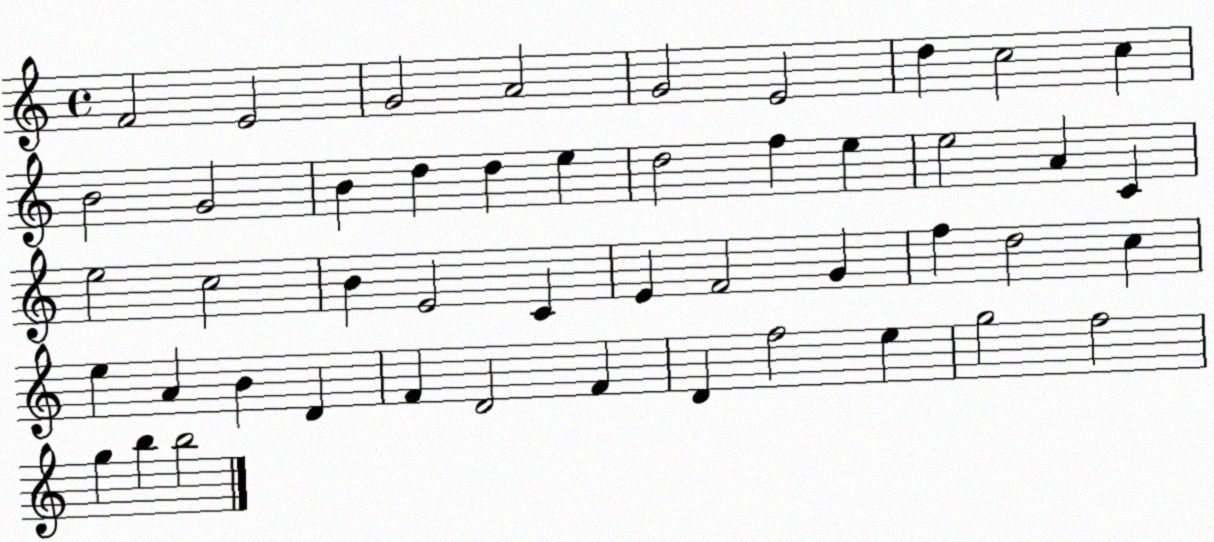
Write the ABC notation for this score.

X:1
T:
M:C
L:1/8
K:C
F4 E4 | G4 A4 | G4 E4 | d2 c4 c2 |
B4 G4 | B2 d2 d2 e2 | d4 f2 e2 | e4 A2 C2 |
e4 c4 | B2 E4 C2 | E2 F4 G2 | f2 d4 c2 |
e2 A2 B2 D2 | F2 D4 F2 | D2 f4 e2 | g4 f4 |
g2 b2 b4 |]